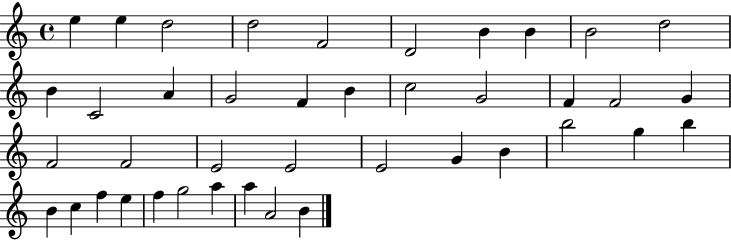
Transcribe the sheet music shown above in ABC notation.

X:1
T:
M:C
L:1/8
K:C
e2 e2 d4 | d4 F4 | D4 B2 B2 | B4 d4 |
B2 C4 A2 | G4 F2 B2 | c4 G4 | F2 F4 G2 |
F4 F4 | E4 E4 | E4 G2 B2 | b4 g2 b2 |
B2 c2 f2 e2 | f2 g4 a2 | a2 A4 B2 |]